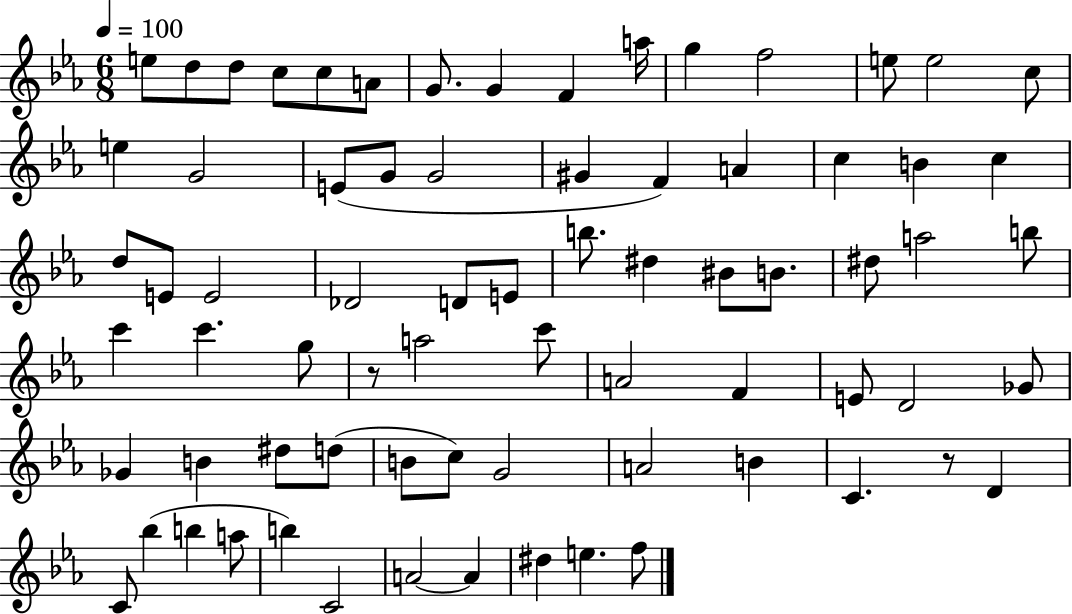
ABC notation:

X:1
T:
M:6/8
L:1/8
Q:1/4=100
K:Eb
=e d d c c =A | G3/2 G2 F2 =a/2 | g2 f4 | =e =e4 c |
=e2 G4 | (=E G G4 | ^G2 F2) =A2 | c2 =B2 c2 |
d =E =E4 | _D4 =D =E | =b3/2 ^d2 ^B =B3/2 | ^d =a4 =b |
c'2 c'3 g | z =a4 c' | =A4 F2 | =E D4 _G |
_G2 =B2 ^d (=d | =B c) G4 | =A4 =B2 | C3 z D2 |
C (b2 =b2 =a | =b2) C4 | =A4- =A2 | ^d2 =e3 f |]